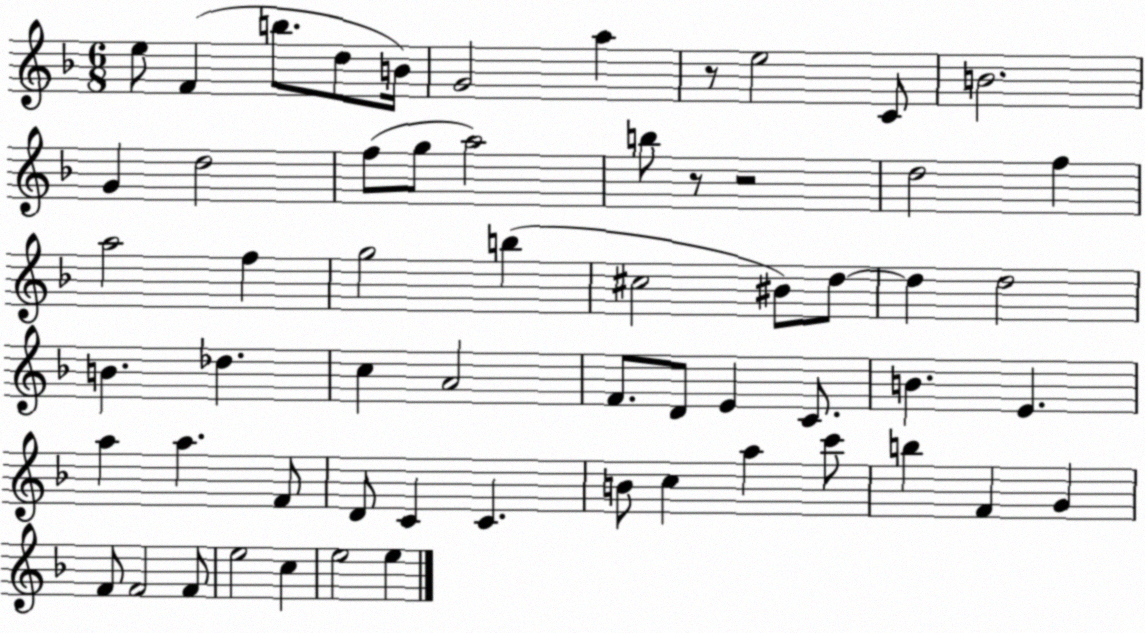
X:1
T:
M:6/8
L:1/8
K:F
e (F2 =b3/2 d =B/2) | G4 a2 | z e4 C | =B6 |
G2 d4 | (f g a4) | =b z z4 | d4 f2 |
a4 f2 | g4 (=b2 | ^c4 ^B) d- | d2 d4 |
=B3 _d3 | c2 A4 | F3/2 D E2 C3/2 | =B3 E3 |
a2 a3 F | D C2 C3 | =B c2 a2 c' | =b2 F2 G2 |
F F4 F | e4 c2 | e4 e2 |]